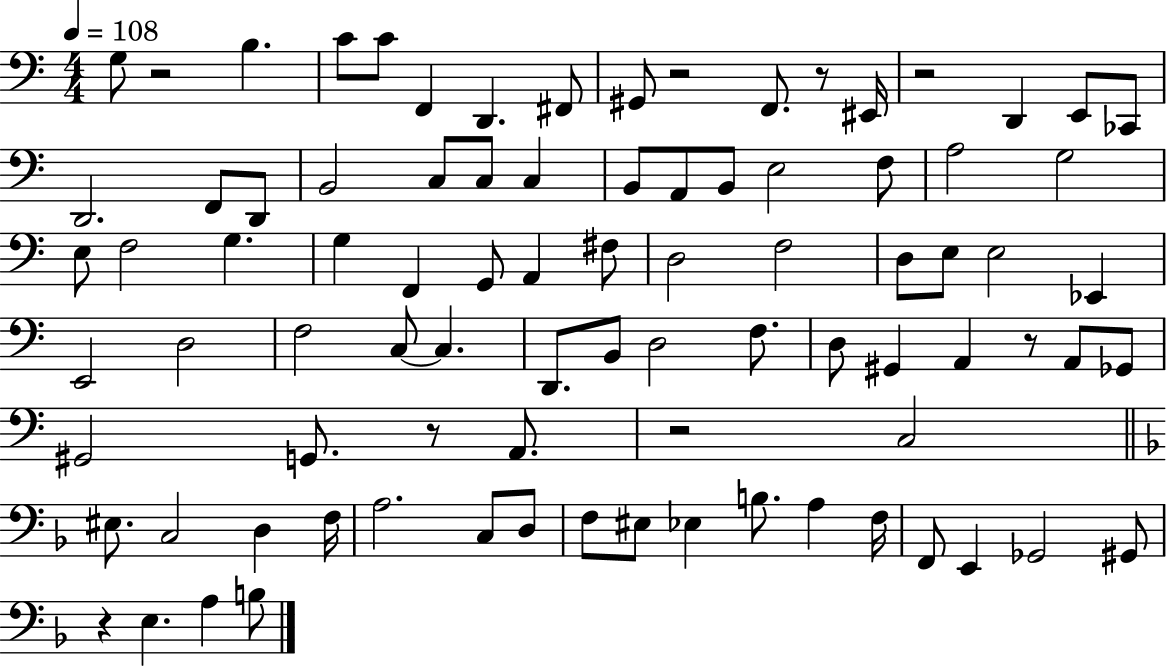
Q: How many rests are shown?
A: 8